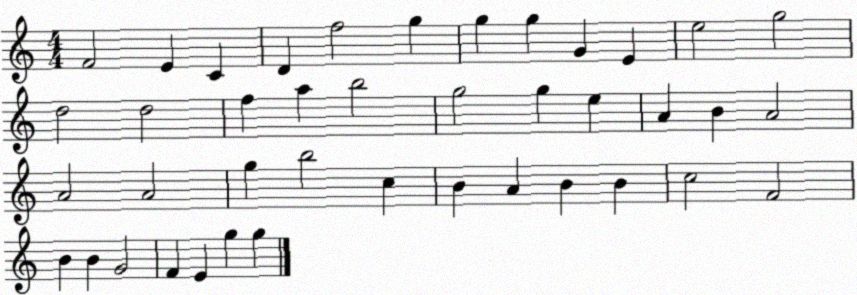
X:1
T:
M:4/4
L:1/8
K:C
F4 E2 C2 | D2 f4 g2 | g2 g2 G2 E2 | e4 g4 |
d4 d4 | f2 a2 b4 | g4 g2 e2 | A2 B2 A4 |
A4 A4 | g2 b4 c2 | B2 A2 B2 B2 | c4 F4 |
B2 B2 G4 | F2 E2 g2 g2 |]